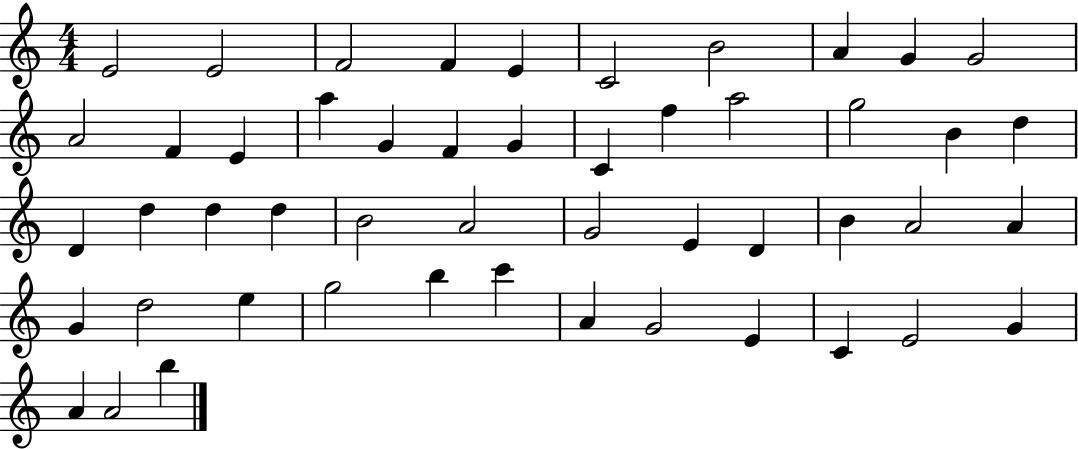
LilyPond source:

{
  \clef treble
  \numericTimeSignature
  \time 4/4
  \key c \major
  e'2 e'2 | f'2 f'4 e'4 | c'2 b'2 | a'4 g'4 g'2 | \break a'2 f'4 e'4 | a''4 g'4 f'4 g'4 | c'4 f''4 a''2 | g''2 b'4 d''4 | \break d'4 d''4 d''4 d''4 | b'2 a'2 | g'2 e'4 d'4 | b'4 a'2 a'4 | \break g'4 d''2 e''4 | g''2 b''4 c'''4 | a'4 g'2 e'4 | c'4 e'2 g'4 | \break a'4 a'2 b''4 | \bar "|."
}